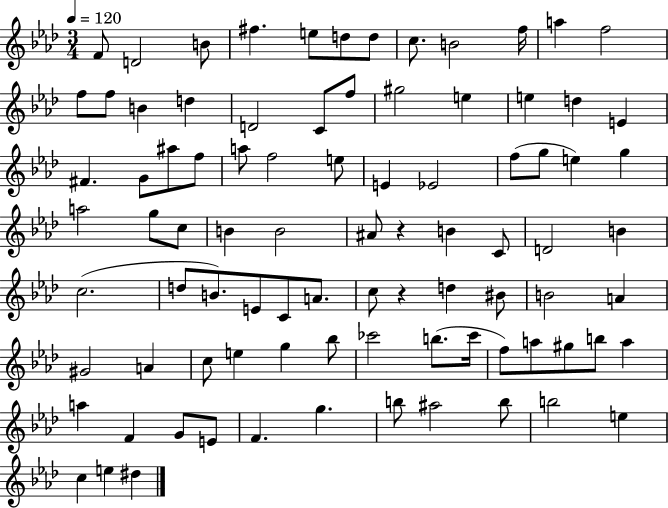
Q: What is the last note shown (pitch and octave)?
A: D#5